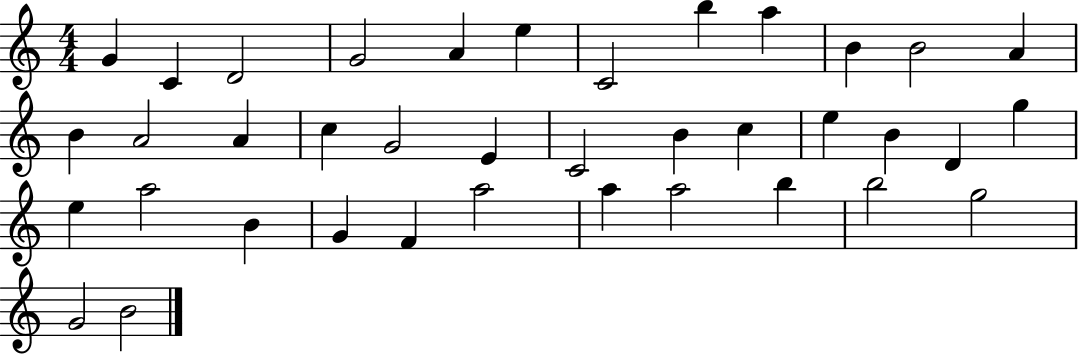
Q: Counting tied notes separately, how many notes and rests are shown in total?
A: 38